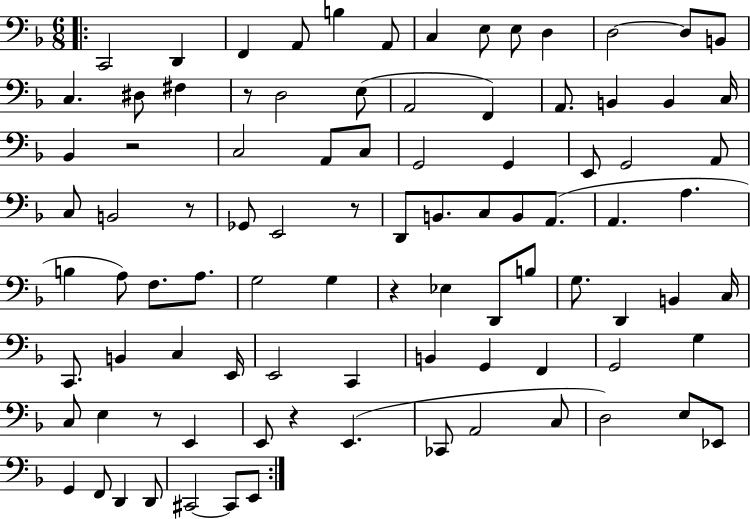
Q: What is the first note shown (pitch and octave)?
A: C2